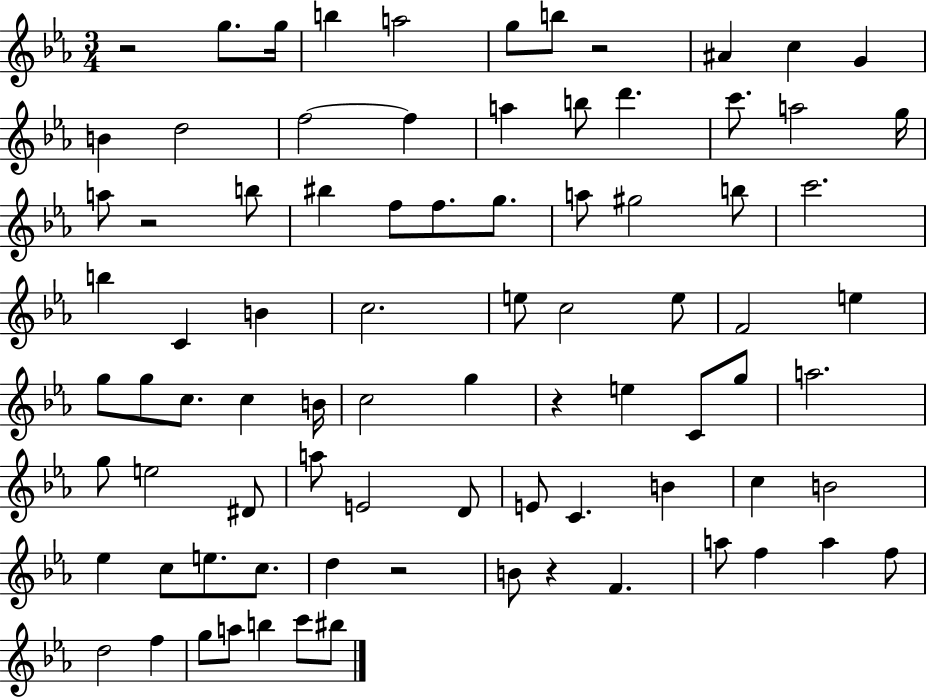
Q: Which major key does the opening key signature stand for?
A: Eb major